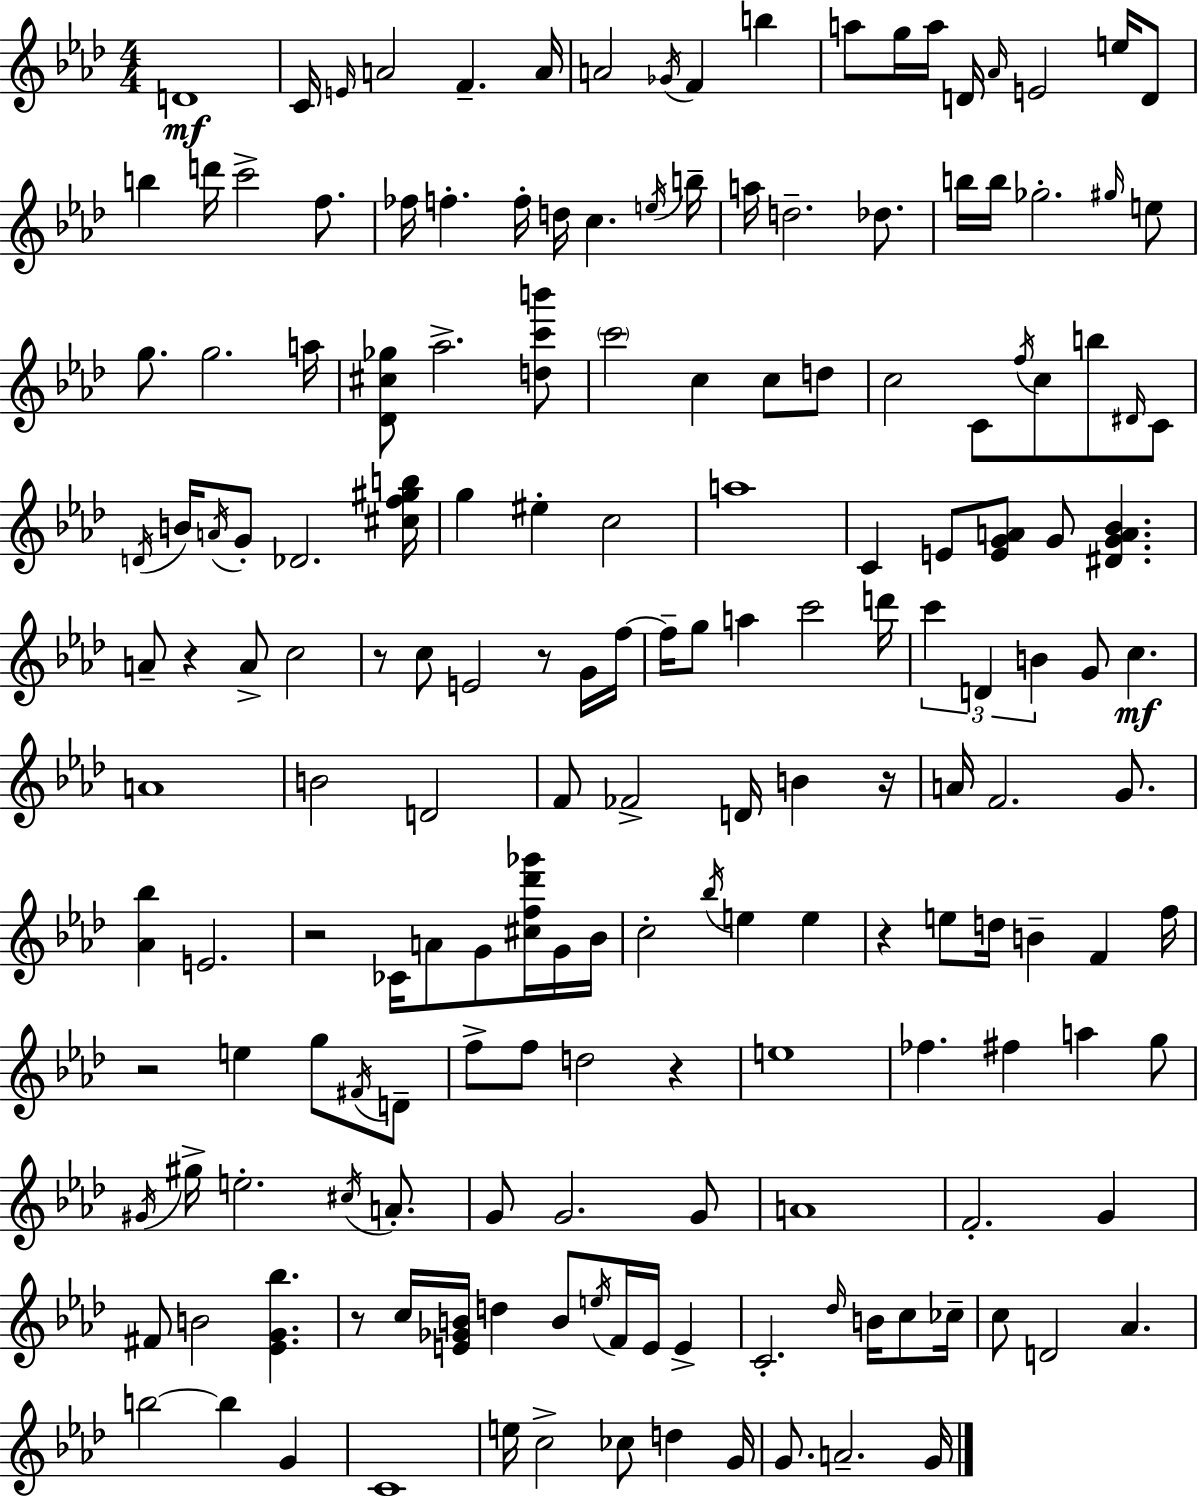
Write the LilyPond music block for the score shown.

{
  \clef treble
  \numericTimeSignature
  \time 4/4
  \key f \minor
  d'1\mf | c'16 \grace { e'16 } a'2 f'4.-- a'16 | a'2 \acciaccatura { ges'16 } f'4 b''4 | a''8 g''16 a''16 d'16 \grace { aes'16 } e'2 e''16 d'8 | \break b''4 d'''16 c'''2-> f''8. | fes''16 f''4.-. f''16-. d''16 c''4. \acciaccatura { e''16 } b''16-- | a''16 d''2.-- des''8. | b''16 b''16 ges''2.-. \grace { gis''16 } e''8 | \break g''8. g''2. a''16 | <des' cis'' ges''>8 aes''2.-> <d'' c''' b'''>8 | \parenthesize c'''2 c''4 c''8 d''8 | c''2 c'8 \acciaccatura { f''16 } c''8 b''8 \grace { dis'16 } c'8 | \break \acciaccatura { d'16 } b'16 \acciaccatura { a'16 } g'8-. des'2. <cis'' f'' gis'' b''>16 | g''4 eis''4-. c''2 | a''1 | c'4 e'8 <e' g' a'>8 g'8 <dis' g' a' bes'>4. | \break a'8-- r4 a'8-> c''2 | r8 c''8 e'2 r8 g'16 f''16~ | f''16-- g''8 a''4 c'''2 d'''16 | \tuplet 3/2 { c'''4 d'4 b'4 } g'8 c''4.\mf | \break a'1 | b'2 d'2 | f'8 fes'2-> d'16 b'4 r16 | a'16 f'2. g'8. | \break <aes' bes''>4 e'2. | r2 ces'16 a'8 g'8 <cis'' f'' des''' ges'''>16 g'16 bes'16 | c''2-. \acciaccatura { bes''16 } e''4 e''4 | r4 e''8 d''16 b'4-- f'4 f''16 | \break r2 e''4 g''8 \acciaccatura { fis'16 } d'8-- | f''8-> f''8 d''2 r4 | e''1 | fes''4. fis''4 a''4 g''8 | \break \acciaccatura { gis'16 } gis''16-> e''2.-. \acciaccatura { cis''16 } a'8.-. | g'8 g'2. g'8 | a'1 | f'2.-. g'4 | \break fis'8 b'2 <ees' g' bes''>4. | r8 c''16 <e' ges' b'>16 d''4 b'8 \acciaccatura { e''16 } f'16 e'16 e'4-> | c'2.-. \grace { des''16 } b'16 c''8 ces''16-- | c''8 d'2 aes'4. | \break b''2~ b''4 g'4 | c'1 | e''16 c''2-> ces''8 d''4 g'16 | g'8. a'2.-- g'16 | \break \bar "|."
}